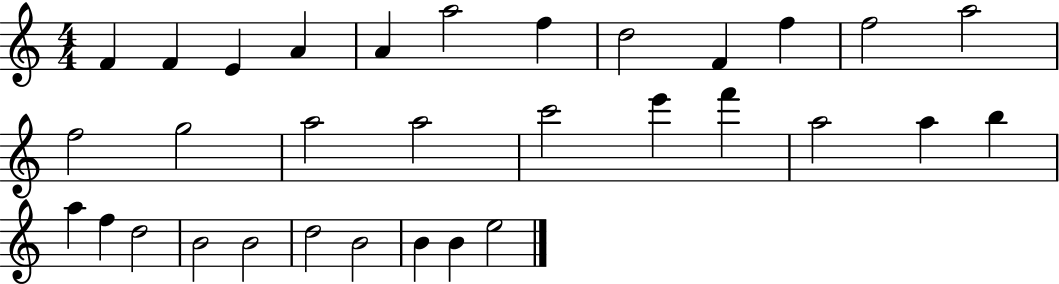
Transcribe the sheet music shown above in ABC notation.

X:1
T:
M:4/4
L:1/8
K:C
F2 F2 E2 A2 | A2 a4 f2 | d4 F2 f2 | f4 a4 |
f4 g4 | a4 a4 | c'4 e'2 f'2 | a4 a2 b2 |
a2 f2 d4 | B4 B4 | d4 B4 | B2 B2 e4 |]